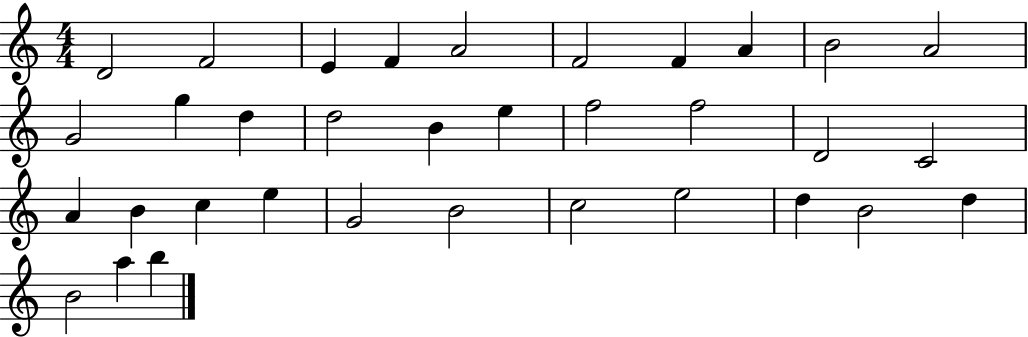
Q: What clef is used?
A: treble